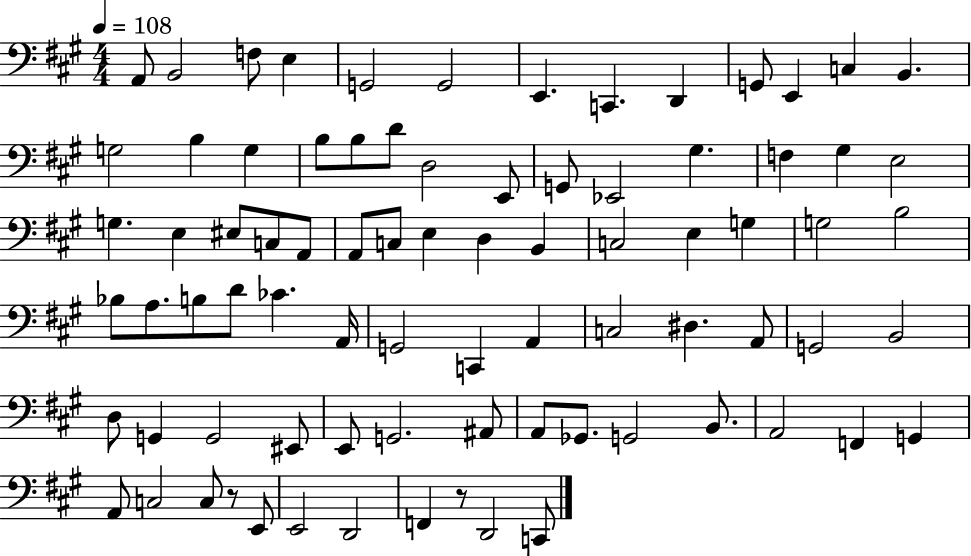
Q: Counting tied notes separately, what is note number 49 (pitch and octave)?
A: G2